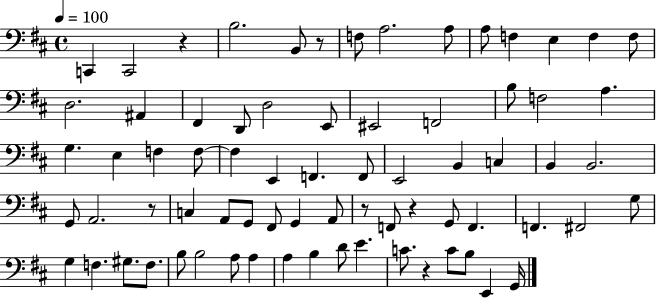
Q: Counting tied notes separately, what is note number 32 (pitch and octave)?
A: E2